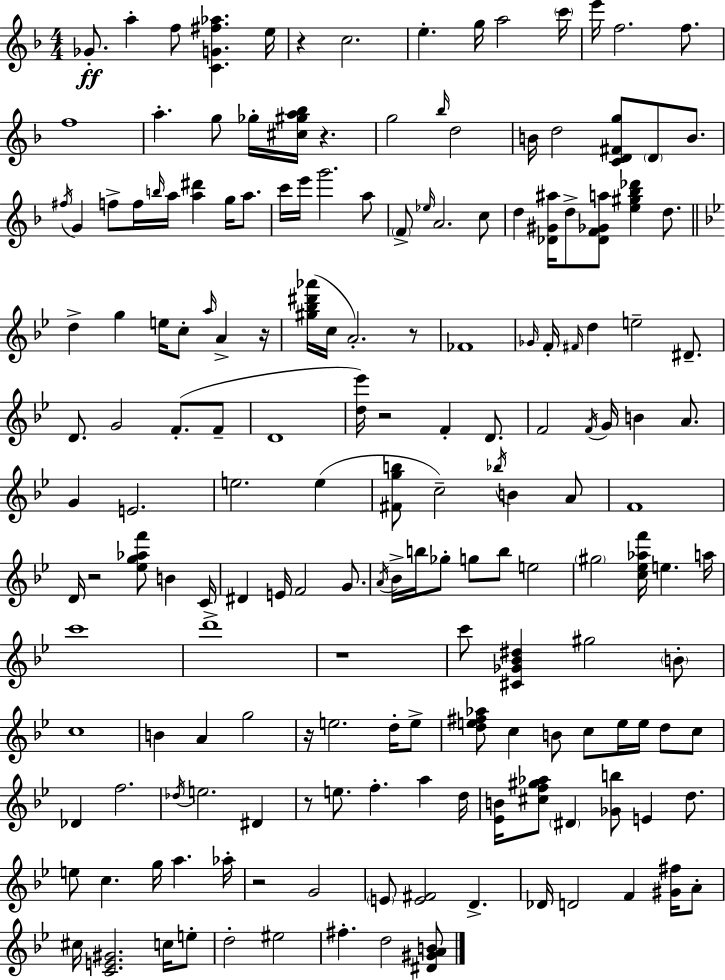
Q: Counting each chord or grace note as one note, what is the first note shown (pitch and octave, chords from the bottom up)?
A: Gb4